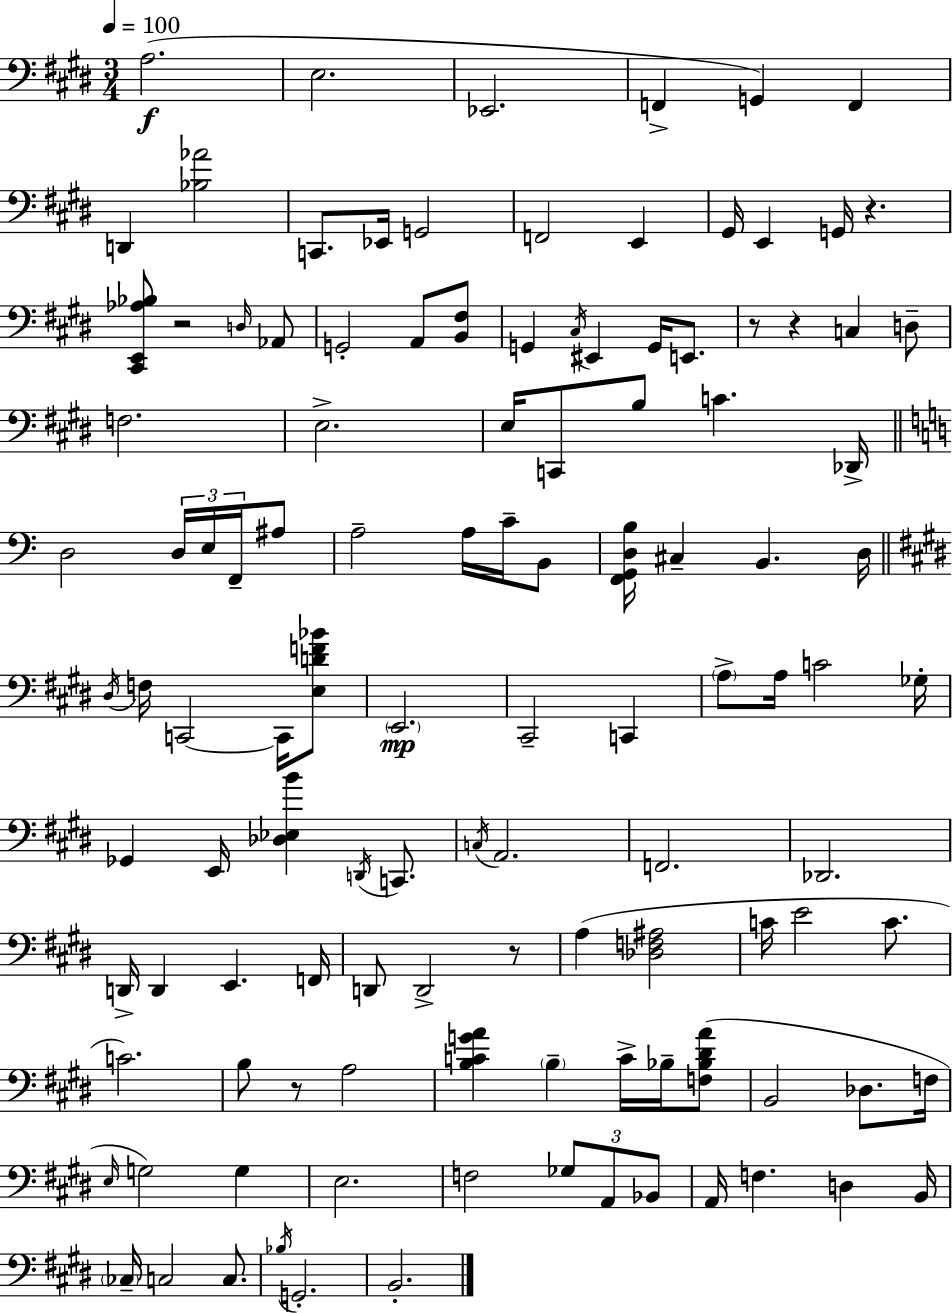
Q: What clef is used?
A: bass